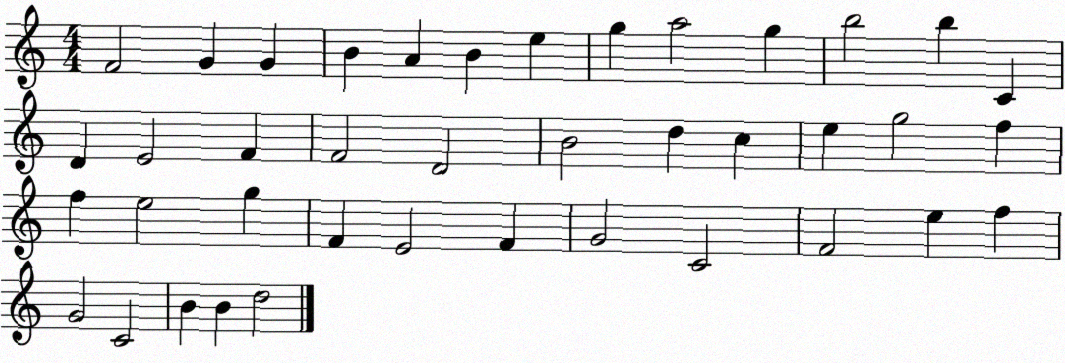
X:1
T:
M:4/4
L:1/8
K:C
F4 G2 G2 | B2 A2 B2 e2 | g2 a4 g2 | b4 b2 C2 |
D2 E4 F2 | F4 D4 | B4 d2 c2 | e2 g4 f2 |
f2 e4 g2 | F2 E4 F2 | G4 C4 | F4 e2 f2 |
G4 C4 | B2 B2 d4 |]